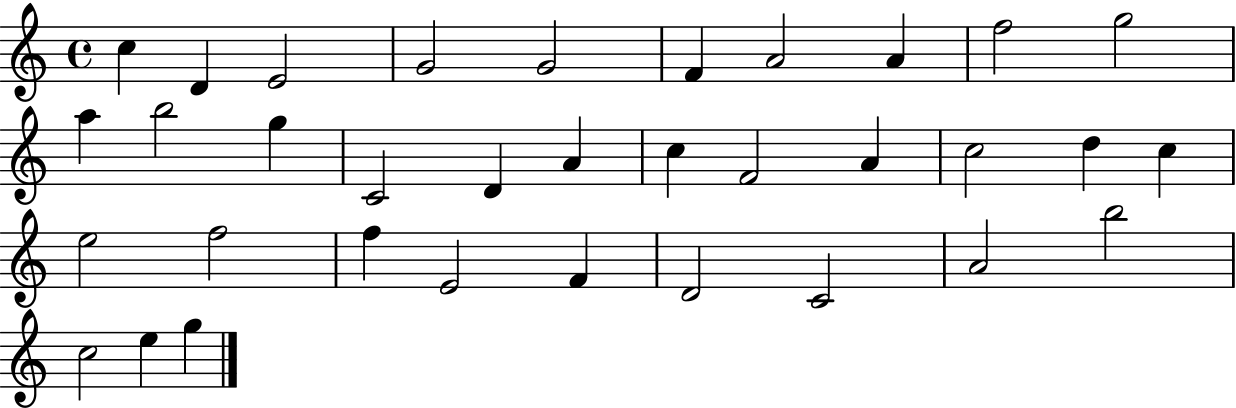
{
  \clef treble
  \time 4/4
  \defaultTimeSignature
  \key c \major
  c''4 d'4 e'2 | g'2 g'2 | f'4 a'2 a'4 | f''2 g''2 | \break a''4 b''2 g''4 | c'2 d'4 a'4 | c''4 f'2 a'4 | c''2 d''4 c''4 | \break e''2 f''2 | f''4 e'2 f'4 | d'2 c'2 | a'2 b''2 | \break c''2 e''4 g''4 | \bar "|."
}